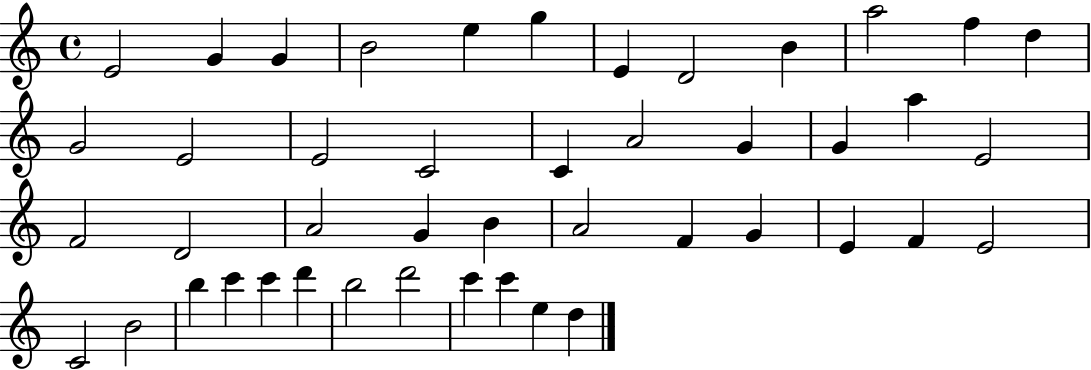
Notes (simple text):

E4/h G4/q G4/q B4/h E5/q G5/q E4/q D4/h B4/q A5/h F5/q D5/q G4/h E4/h E4/h C4/h C4/q A4/h G4/q G4/q A5/q E4/h F4/h D4/h A4/h G4/q B4/q A4/h F4/q G4/q E4/q F4/q E4/h C4/h B4/h B5/q C6/q C6/q D6/q B5/h D6/h C6/q C6/q E5/q D5/q